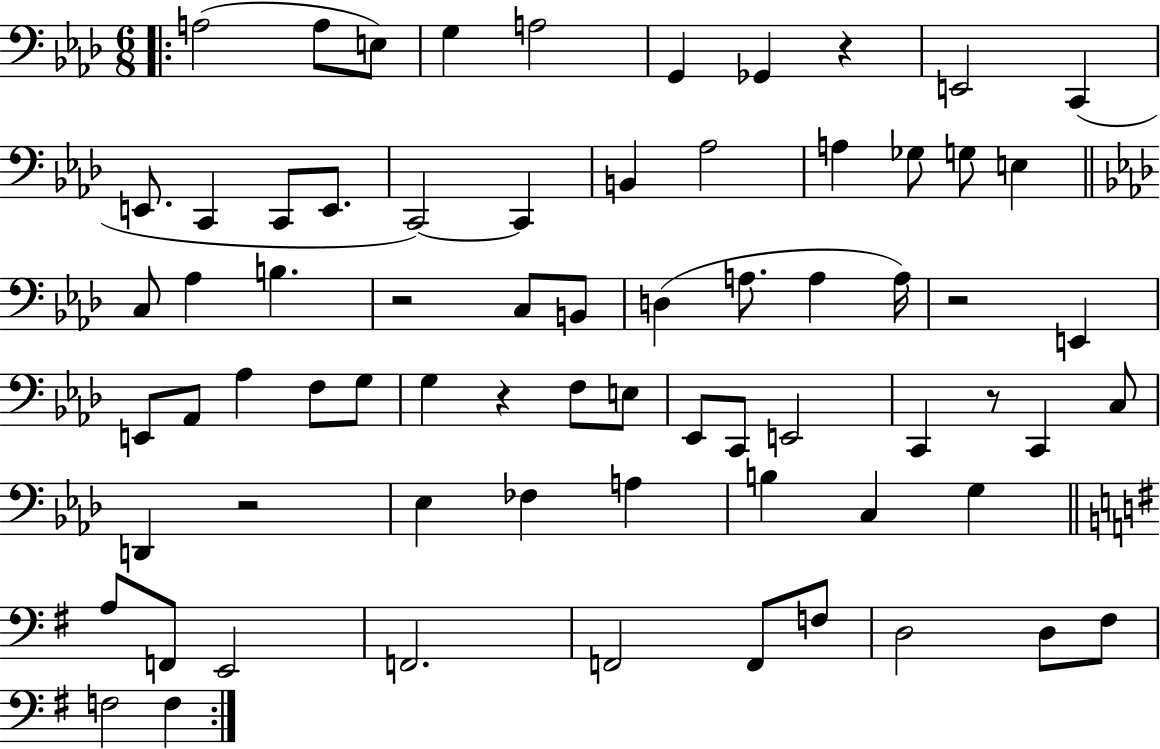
{
  \clef bass
  \numericTimeSignature
  \time 6/8
  \key aes \major
  \repeat volta 2 { \bar ".|:" a2( a8 e8) | g4 a2 | g,4 ges,4 r4 | e,2 c,4( | \break e,8. c,4 c,8 e,8. | c,2~) c,4 | b,4 aes2 | a4 ges8 g8 e4 | \break \bar "||" \break \key aes \major c8 aes4 b4. | r2 c8 b,8 | d4( a8. a4 a16) | r2 e,4 | \break e,8 aes,8 aes4 f8 g8 | g4 r4 f8 e8 | ees,8 c,8 e,2 | c,4 r8 c,4 c8 | \break d,4 r2 | ees4 fes4 a4 | b4 c4 g4 | \bar "||" \break \key g \major a8 f,8 e,2 | f,2. | f,2 f,8 f8 | d2 d8 fis8 | \break f2 f4 | }
}